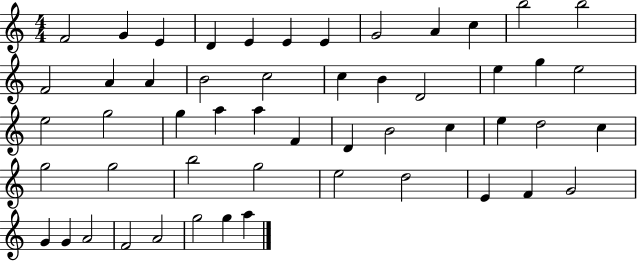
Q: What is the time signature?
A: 4/4